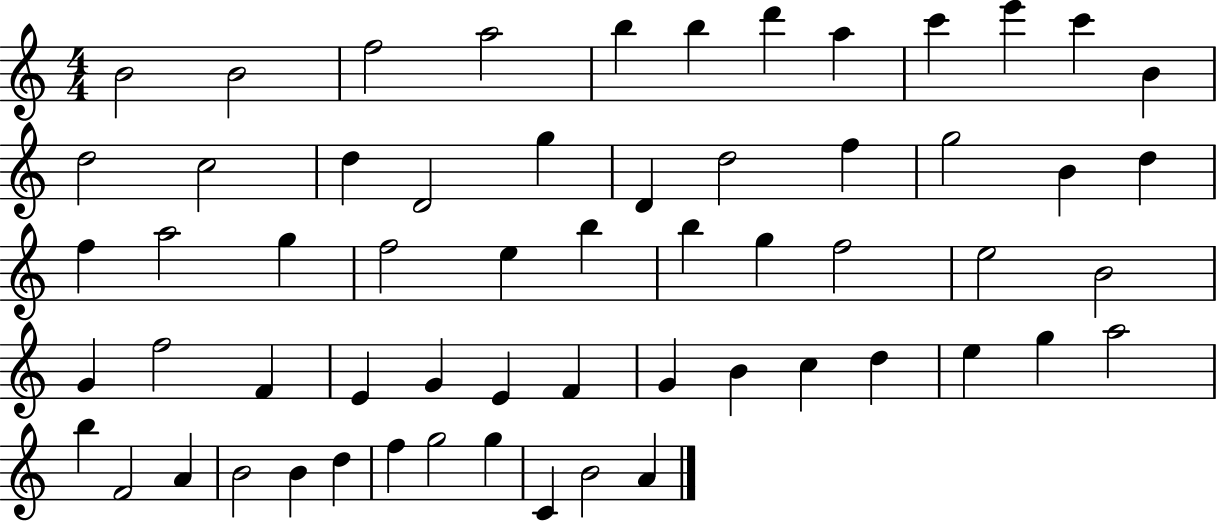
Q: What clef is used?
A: treble